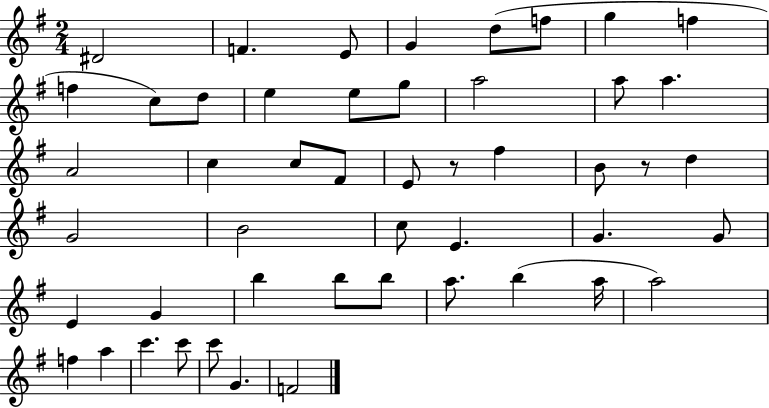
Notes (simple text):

D#4/h F4/q. E4/e G4/q D5/e F5/e G5/q F5/q F5/q C5/e D5/e E5/q E5/e G5/e A5/h A5/e A5/q. A4/h C5/q C5/e F#4/e E4/e R/e F#5/q B4/e R/e D5/q G4/h B4/h C5/e E4/q. G4/q. G4/e E4/q G4/q B5/q B5/e B5/e A5/e. B5/q A5/s A5/h F5/q A5/q C6/q. C6/e C6/e G4/q. F4/h